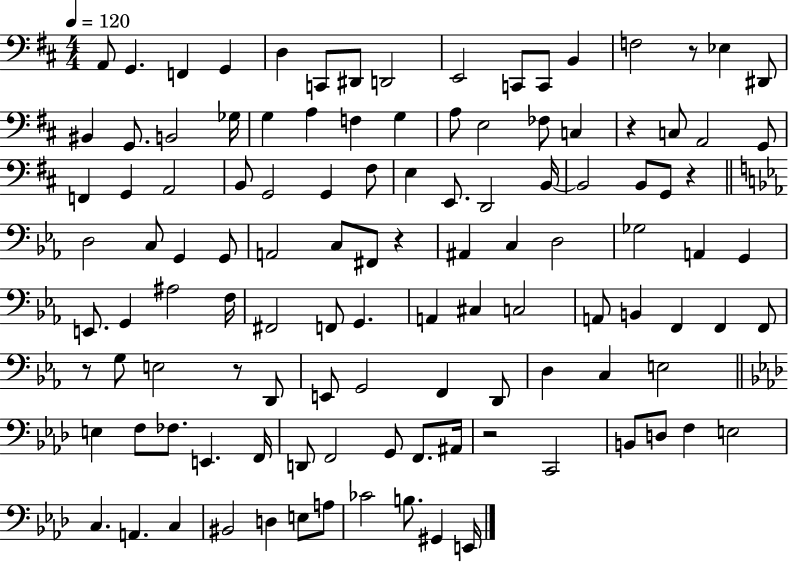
{
  \clef bass
  \numericTimeSignature
  \time 4/4
  \key d \major
  \tempo 4 = 120
  a,8 g,4. f,4 g,4 | d4 c,8 dis,8 d,2 | e,2 c,8 c,8 b,4 | f2 r8 ees4 dis,8 | \break bis,4 g,8. b,2 ges16 | g4 a4 f4 g4 | a8 e2 fes8 c4 | r4 c8 a,2 g,8 | \break f,4 g,4 a,2 | b,8 g,2 g,4 fis8 | e4 e,8. d,2 b,16~ | b,2 b,8 g,8 r4 | \break \bar "||" \break \key c \minor d2 c8 g,4 g,8 | a,2 c8 fis,8 r4 | ais,4 c4 d2 | ges2 a,4 g,4 | \break e,8. g,4 ais2 f16 | fis,2 f,8 g,4. | a,4 cis4 c2 | a,8 b,4 f,4 f,4 f,8 | \break r8 g8 e2 r8 d,8 | e,8 g,2 f,4 d,8 | d4 c4 e2 | \bar "||" \break \key aes \major e4 f8 fes8. e,4. f,16 | d,8 f,2 g,8 f,8. ais,16 | r2 c,2 | b,8 d8 f4 e2 | \break c4. a,4. c4 | bis,2 d4 e8 a8 | ces'2 b8. gis,4 e,16 | \bar "|."
}